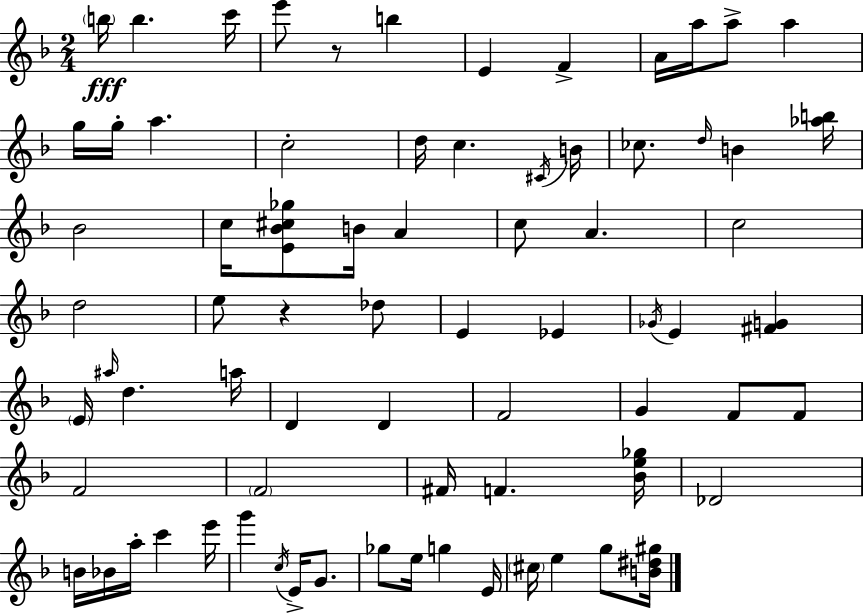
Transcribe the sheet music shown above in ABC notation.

X:1
T:
M:2/4
L:1/8
K:Dm
!fff!=b/2 =b3 c'/2 | e' z =b2 | E2 !accent!F2 | A/2 a/2 !accent!a a2 |
g/2 .g/2 a3 | .c4 | d/2 c3 {/^C/2} =B/2 | _c3/2 {d/2} =B2 [_a=b]/2 |
B4 | c/2 [EB^c_g] =B/2 A2 | c A3 | c4 |
d4 | e z2 _d | E2 _E2 | {/_G/2} E2 [^F=G]2 |
E/2 {^a/2} d3 =a/2 | D2 D2 | F4 | G2 F F |
F4 | F4 | ^F/2 =F3 [Be_g]/2 | _D4 |
=B/2 _B/2 .a/2 c'2 e'/2 | g'2 {/c/2} !accent!E/2 G3/2 | _g e/2 =g2 E/2 | ^c/2 e2 g [=B^d^g]/2 |]